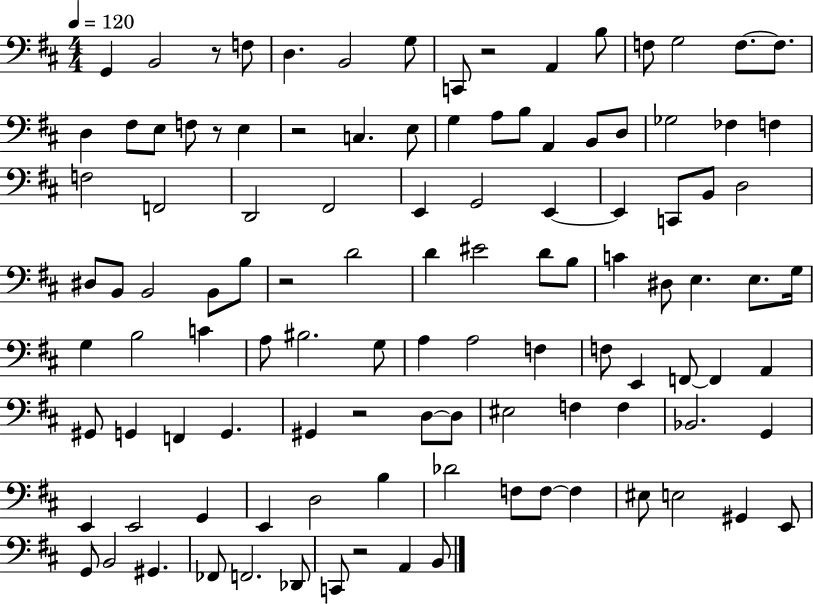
{
  \clef bass
  \numericTimeSignature
  \time 4/4
  \key d \major
  \tempo 4 = 120
  g,4 b,2 r8 f8 | d4. b,2 g8 | c,8 r2 a,4 b8 | f8 g2 f8.~ f8. | \break d4 fis8 e8 f8 r8 e4 | r2 c4. e8 | g4 a8 b8 a,4 b,8 d8 | ges2 fes4 f4 | \break f2 f,2 | d,2 fis,2 | e,4 g,2 e,4~ | e,4 c,8 b,8 d2 | \break dis8 b,8 b,2 b,8 b8 | r2 d'2 | d'4 eis'2 d'8 b8 | c'4 dis8 e4. e8. g16 | \break g4 b2 c'4 | a8 bis2. g8 | a4 a2 f4 | f8 e,4 f,8~ f,4 a,4 | \break gis,8 g,4 f,4 g,4. | gis,4 r2 d8~ d8 | eis2 f4 f4 | bes,2. g,4 | \break e,4 e,2 g,4 | e,4 d2 b4 | des'2 f8 f8~ f4 | eis8 e2 gis,4 e,8 | \break g,8 b,2 gis,4. | fes,8 f,2. des,8 | c,8 r2 a,4 b,8 | \bar "|."
}